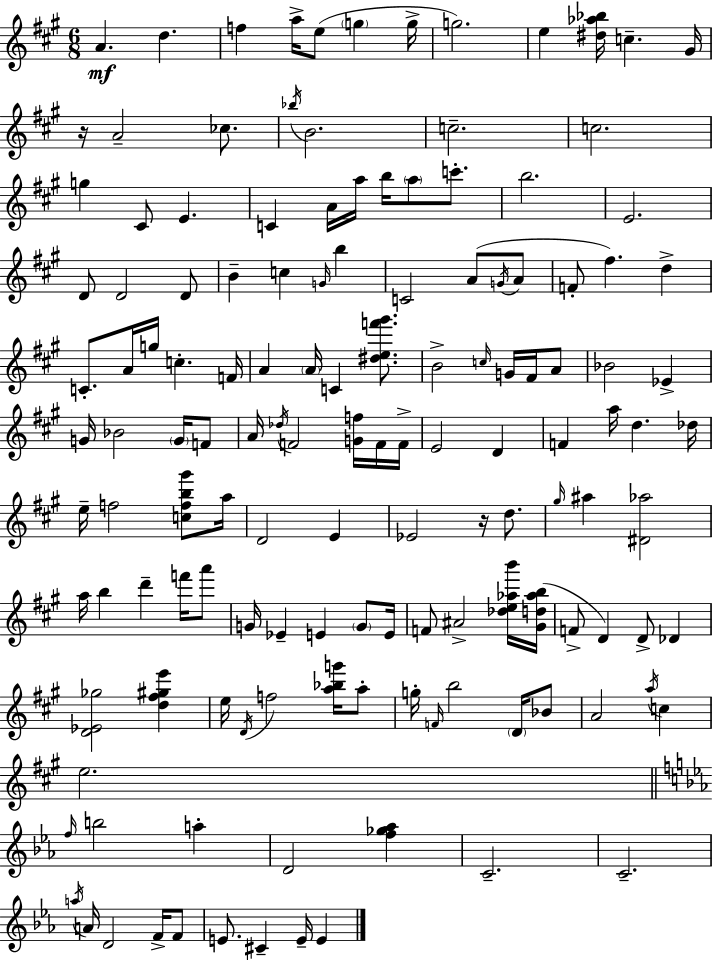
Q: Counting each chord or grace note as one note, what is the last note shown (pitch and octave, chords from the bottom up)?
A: E4